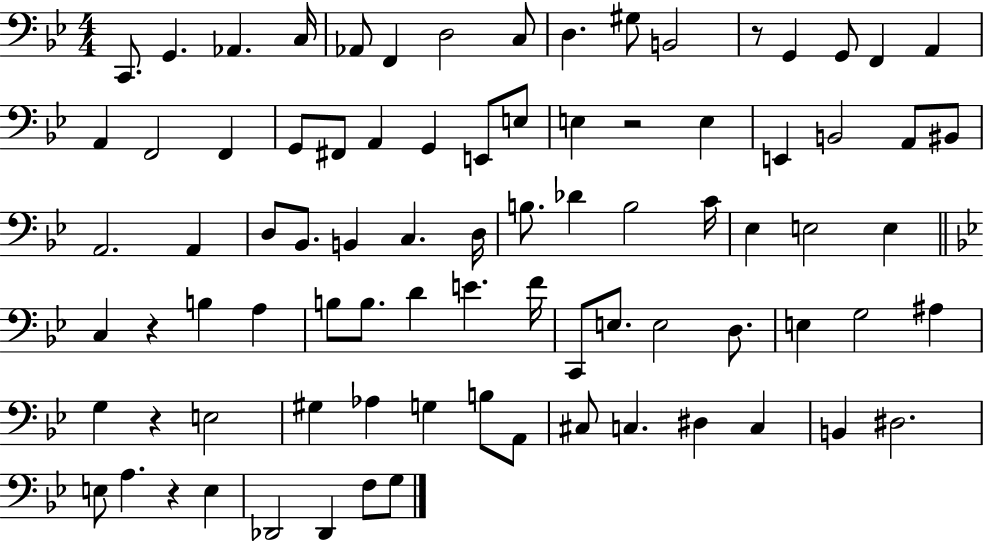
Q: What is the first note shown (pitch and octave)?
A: C2